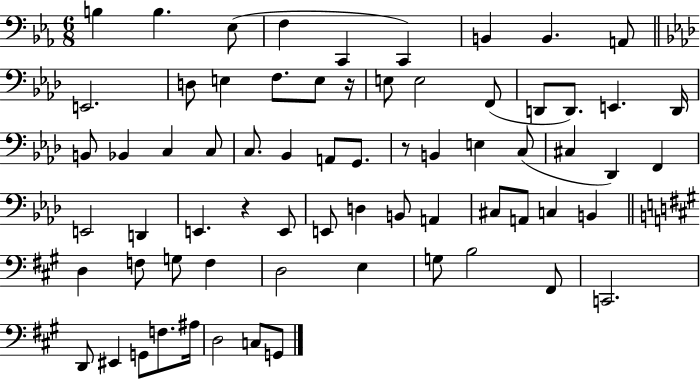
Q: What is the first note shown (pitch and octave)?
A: B3